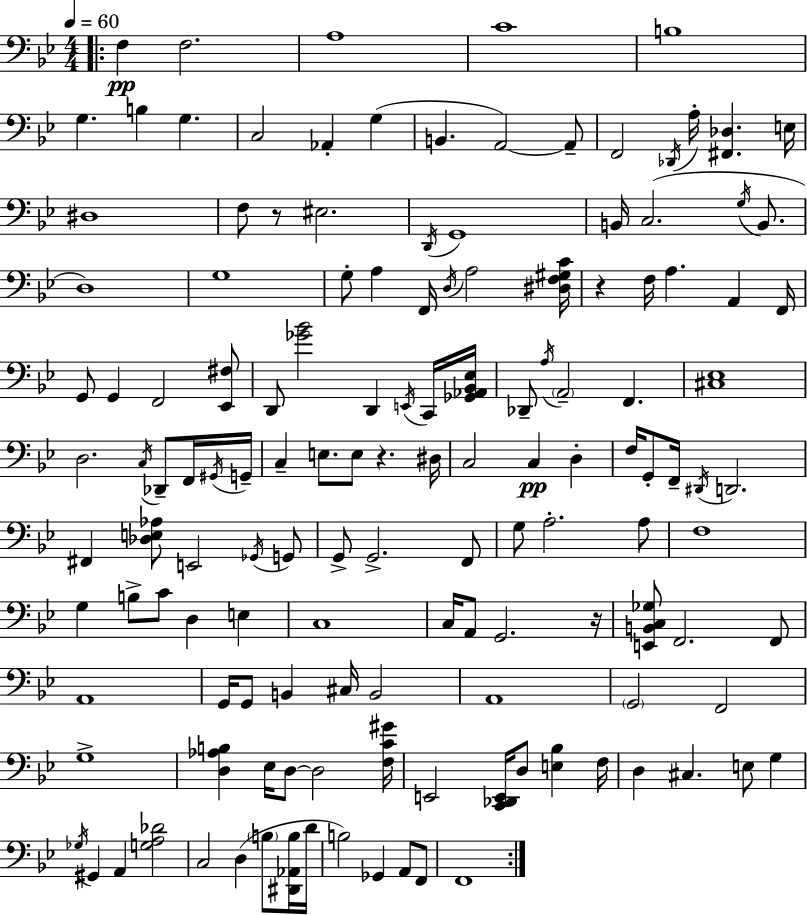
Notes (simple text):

F3/q F3/h. A3/w C4/w B3/w G3/q. B3/q G3/q. C3/h Ab2/q G3/q B2/q. A2/h A2/e F2/h {Db2/s} A3/s [F#2,Db3]/q. E3/s D#3/w F3/e R/e E#3/h. {D2/s} G2/w B2/s C3/h. {G3/s} B2/e. D3/w G3/w G3/e A3/q F2/s {D3/s} A3/h [D#3,F3,G#3,C4]/s R/q F3/s A3/q. A2/q F2/s G2/e G2/q F2/h [Eb2,F#3]/e D2/e [Gb4,Bb4]/h D2/q {E2/s} C2/s [Gb2,Ab2,Bb2,Eb3]/s Db2/e {A3/s} A2/h F2/q. [C#3,Eb3]/w D3/h. {C3/s} Db2/e F2/s {G#2/s} G2/s C3/q E3/e. E3/e R/q. D#3/s C3/h C3/q D3/q F3/s G2/e F2/s {D#2/s} D2/h. F#2/q [Db3,E3,Ab3]/e E2/h {Gb2/s} G2/e G2/e G2/h. F2/e G3/e A3/h. A3/e F3/w G3/q B3/e C4/e D3/q E3/q C3/w C3/s A2/e G2/h. R/s [E2,B2,C3,Gb3]/e F2/h. F2/e A2/w G2/s G2/e B2/q C#3/s B2/h A2/w G2/h F2/h G3/w [D3,Ab3,B3]/q Eb3/s D3/e D3/h [F3,C4,G#4]/s E2/h [C2,Db2,E2]/s D3/e [E3,Bb3]/q F3/s D3/q C#3/q. E3/e G3/q {Gb3/s} G#2/q A2/q [G3,A3,Db4]/h C3/h D3/q B3/e [D#2,Ab2,B3]/s D4/s B3/h Gb2/q A2/e F2/e F2/w